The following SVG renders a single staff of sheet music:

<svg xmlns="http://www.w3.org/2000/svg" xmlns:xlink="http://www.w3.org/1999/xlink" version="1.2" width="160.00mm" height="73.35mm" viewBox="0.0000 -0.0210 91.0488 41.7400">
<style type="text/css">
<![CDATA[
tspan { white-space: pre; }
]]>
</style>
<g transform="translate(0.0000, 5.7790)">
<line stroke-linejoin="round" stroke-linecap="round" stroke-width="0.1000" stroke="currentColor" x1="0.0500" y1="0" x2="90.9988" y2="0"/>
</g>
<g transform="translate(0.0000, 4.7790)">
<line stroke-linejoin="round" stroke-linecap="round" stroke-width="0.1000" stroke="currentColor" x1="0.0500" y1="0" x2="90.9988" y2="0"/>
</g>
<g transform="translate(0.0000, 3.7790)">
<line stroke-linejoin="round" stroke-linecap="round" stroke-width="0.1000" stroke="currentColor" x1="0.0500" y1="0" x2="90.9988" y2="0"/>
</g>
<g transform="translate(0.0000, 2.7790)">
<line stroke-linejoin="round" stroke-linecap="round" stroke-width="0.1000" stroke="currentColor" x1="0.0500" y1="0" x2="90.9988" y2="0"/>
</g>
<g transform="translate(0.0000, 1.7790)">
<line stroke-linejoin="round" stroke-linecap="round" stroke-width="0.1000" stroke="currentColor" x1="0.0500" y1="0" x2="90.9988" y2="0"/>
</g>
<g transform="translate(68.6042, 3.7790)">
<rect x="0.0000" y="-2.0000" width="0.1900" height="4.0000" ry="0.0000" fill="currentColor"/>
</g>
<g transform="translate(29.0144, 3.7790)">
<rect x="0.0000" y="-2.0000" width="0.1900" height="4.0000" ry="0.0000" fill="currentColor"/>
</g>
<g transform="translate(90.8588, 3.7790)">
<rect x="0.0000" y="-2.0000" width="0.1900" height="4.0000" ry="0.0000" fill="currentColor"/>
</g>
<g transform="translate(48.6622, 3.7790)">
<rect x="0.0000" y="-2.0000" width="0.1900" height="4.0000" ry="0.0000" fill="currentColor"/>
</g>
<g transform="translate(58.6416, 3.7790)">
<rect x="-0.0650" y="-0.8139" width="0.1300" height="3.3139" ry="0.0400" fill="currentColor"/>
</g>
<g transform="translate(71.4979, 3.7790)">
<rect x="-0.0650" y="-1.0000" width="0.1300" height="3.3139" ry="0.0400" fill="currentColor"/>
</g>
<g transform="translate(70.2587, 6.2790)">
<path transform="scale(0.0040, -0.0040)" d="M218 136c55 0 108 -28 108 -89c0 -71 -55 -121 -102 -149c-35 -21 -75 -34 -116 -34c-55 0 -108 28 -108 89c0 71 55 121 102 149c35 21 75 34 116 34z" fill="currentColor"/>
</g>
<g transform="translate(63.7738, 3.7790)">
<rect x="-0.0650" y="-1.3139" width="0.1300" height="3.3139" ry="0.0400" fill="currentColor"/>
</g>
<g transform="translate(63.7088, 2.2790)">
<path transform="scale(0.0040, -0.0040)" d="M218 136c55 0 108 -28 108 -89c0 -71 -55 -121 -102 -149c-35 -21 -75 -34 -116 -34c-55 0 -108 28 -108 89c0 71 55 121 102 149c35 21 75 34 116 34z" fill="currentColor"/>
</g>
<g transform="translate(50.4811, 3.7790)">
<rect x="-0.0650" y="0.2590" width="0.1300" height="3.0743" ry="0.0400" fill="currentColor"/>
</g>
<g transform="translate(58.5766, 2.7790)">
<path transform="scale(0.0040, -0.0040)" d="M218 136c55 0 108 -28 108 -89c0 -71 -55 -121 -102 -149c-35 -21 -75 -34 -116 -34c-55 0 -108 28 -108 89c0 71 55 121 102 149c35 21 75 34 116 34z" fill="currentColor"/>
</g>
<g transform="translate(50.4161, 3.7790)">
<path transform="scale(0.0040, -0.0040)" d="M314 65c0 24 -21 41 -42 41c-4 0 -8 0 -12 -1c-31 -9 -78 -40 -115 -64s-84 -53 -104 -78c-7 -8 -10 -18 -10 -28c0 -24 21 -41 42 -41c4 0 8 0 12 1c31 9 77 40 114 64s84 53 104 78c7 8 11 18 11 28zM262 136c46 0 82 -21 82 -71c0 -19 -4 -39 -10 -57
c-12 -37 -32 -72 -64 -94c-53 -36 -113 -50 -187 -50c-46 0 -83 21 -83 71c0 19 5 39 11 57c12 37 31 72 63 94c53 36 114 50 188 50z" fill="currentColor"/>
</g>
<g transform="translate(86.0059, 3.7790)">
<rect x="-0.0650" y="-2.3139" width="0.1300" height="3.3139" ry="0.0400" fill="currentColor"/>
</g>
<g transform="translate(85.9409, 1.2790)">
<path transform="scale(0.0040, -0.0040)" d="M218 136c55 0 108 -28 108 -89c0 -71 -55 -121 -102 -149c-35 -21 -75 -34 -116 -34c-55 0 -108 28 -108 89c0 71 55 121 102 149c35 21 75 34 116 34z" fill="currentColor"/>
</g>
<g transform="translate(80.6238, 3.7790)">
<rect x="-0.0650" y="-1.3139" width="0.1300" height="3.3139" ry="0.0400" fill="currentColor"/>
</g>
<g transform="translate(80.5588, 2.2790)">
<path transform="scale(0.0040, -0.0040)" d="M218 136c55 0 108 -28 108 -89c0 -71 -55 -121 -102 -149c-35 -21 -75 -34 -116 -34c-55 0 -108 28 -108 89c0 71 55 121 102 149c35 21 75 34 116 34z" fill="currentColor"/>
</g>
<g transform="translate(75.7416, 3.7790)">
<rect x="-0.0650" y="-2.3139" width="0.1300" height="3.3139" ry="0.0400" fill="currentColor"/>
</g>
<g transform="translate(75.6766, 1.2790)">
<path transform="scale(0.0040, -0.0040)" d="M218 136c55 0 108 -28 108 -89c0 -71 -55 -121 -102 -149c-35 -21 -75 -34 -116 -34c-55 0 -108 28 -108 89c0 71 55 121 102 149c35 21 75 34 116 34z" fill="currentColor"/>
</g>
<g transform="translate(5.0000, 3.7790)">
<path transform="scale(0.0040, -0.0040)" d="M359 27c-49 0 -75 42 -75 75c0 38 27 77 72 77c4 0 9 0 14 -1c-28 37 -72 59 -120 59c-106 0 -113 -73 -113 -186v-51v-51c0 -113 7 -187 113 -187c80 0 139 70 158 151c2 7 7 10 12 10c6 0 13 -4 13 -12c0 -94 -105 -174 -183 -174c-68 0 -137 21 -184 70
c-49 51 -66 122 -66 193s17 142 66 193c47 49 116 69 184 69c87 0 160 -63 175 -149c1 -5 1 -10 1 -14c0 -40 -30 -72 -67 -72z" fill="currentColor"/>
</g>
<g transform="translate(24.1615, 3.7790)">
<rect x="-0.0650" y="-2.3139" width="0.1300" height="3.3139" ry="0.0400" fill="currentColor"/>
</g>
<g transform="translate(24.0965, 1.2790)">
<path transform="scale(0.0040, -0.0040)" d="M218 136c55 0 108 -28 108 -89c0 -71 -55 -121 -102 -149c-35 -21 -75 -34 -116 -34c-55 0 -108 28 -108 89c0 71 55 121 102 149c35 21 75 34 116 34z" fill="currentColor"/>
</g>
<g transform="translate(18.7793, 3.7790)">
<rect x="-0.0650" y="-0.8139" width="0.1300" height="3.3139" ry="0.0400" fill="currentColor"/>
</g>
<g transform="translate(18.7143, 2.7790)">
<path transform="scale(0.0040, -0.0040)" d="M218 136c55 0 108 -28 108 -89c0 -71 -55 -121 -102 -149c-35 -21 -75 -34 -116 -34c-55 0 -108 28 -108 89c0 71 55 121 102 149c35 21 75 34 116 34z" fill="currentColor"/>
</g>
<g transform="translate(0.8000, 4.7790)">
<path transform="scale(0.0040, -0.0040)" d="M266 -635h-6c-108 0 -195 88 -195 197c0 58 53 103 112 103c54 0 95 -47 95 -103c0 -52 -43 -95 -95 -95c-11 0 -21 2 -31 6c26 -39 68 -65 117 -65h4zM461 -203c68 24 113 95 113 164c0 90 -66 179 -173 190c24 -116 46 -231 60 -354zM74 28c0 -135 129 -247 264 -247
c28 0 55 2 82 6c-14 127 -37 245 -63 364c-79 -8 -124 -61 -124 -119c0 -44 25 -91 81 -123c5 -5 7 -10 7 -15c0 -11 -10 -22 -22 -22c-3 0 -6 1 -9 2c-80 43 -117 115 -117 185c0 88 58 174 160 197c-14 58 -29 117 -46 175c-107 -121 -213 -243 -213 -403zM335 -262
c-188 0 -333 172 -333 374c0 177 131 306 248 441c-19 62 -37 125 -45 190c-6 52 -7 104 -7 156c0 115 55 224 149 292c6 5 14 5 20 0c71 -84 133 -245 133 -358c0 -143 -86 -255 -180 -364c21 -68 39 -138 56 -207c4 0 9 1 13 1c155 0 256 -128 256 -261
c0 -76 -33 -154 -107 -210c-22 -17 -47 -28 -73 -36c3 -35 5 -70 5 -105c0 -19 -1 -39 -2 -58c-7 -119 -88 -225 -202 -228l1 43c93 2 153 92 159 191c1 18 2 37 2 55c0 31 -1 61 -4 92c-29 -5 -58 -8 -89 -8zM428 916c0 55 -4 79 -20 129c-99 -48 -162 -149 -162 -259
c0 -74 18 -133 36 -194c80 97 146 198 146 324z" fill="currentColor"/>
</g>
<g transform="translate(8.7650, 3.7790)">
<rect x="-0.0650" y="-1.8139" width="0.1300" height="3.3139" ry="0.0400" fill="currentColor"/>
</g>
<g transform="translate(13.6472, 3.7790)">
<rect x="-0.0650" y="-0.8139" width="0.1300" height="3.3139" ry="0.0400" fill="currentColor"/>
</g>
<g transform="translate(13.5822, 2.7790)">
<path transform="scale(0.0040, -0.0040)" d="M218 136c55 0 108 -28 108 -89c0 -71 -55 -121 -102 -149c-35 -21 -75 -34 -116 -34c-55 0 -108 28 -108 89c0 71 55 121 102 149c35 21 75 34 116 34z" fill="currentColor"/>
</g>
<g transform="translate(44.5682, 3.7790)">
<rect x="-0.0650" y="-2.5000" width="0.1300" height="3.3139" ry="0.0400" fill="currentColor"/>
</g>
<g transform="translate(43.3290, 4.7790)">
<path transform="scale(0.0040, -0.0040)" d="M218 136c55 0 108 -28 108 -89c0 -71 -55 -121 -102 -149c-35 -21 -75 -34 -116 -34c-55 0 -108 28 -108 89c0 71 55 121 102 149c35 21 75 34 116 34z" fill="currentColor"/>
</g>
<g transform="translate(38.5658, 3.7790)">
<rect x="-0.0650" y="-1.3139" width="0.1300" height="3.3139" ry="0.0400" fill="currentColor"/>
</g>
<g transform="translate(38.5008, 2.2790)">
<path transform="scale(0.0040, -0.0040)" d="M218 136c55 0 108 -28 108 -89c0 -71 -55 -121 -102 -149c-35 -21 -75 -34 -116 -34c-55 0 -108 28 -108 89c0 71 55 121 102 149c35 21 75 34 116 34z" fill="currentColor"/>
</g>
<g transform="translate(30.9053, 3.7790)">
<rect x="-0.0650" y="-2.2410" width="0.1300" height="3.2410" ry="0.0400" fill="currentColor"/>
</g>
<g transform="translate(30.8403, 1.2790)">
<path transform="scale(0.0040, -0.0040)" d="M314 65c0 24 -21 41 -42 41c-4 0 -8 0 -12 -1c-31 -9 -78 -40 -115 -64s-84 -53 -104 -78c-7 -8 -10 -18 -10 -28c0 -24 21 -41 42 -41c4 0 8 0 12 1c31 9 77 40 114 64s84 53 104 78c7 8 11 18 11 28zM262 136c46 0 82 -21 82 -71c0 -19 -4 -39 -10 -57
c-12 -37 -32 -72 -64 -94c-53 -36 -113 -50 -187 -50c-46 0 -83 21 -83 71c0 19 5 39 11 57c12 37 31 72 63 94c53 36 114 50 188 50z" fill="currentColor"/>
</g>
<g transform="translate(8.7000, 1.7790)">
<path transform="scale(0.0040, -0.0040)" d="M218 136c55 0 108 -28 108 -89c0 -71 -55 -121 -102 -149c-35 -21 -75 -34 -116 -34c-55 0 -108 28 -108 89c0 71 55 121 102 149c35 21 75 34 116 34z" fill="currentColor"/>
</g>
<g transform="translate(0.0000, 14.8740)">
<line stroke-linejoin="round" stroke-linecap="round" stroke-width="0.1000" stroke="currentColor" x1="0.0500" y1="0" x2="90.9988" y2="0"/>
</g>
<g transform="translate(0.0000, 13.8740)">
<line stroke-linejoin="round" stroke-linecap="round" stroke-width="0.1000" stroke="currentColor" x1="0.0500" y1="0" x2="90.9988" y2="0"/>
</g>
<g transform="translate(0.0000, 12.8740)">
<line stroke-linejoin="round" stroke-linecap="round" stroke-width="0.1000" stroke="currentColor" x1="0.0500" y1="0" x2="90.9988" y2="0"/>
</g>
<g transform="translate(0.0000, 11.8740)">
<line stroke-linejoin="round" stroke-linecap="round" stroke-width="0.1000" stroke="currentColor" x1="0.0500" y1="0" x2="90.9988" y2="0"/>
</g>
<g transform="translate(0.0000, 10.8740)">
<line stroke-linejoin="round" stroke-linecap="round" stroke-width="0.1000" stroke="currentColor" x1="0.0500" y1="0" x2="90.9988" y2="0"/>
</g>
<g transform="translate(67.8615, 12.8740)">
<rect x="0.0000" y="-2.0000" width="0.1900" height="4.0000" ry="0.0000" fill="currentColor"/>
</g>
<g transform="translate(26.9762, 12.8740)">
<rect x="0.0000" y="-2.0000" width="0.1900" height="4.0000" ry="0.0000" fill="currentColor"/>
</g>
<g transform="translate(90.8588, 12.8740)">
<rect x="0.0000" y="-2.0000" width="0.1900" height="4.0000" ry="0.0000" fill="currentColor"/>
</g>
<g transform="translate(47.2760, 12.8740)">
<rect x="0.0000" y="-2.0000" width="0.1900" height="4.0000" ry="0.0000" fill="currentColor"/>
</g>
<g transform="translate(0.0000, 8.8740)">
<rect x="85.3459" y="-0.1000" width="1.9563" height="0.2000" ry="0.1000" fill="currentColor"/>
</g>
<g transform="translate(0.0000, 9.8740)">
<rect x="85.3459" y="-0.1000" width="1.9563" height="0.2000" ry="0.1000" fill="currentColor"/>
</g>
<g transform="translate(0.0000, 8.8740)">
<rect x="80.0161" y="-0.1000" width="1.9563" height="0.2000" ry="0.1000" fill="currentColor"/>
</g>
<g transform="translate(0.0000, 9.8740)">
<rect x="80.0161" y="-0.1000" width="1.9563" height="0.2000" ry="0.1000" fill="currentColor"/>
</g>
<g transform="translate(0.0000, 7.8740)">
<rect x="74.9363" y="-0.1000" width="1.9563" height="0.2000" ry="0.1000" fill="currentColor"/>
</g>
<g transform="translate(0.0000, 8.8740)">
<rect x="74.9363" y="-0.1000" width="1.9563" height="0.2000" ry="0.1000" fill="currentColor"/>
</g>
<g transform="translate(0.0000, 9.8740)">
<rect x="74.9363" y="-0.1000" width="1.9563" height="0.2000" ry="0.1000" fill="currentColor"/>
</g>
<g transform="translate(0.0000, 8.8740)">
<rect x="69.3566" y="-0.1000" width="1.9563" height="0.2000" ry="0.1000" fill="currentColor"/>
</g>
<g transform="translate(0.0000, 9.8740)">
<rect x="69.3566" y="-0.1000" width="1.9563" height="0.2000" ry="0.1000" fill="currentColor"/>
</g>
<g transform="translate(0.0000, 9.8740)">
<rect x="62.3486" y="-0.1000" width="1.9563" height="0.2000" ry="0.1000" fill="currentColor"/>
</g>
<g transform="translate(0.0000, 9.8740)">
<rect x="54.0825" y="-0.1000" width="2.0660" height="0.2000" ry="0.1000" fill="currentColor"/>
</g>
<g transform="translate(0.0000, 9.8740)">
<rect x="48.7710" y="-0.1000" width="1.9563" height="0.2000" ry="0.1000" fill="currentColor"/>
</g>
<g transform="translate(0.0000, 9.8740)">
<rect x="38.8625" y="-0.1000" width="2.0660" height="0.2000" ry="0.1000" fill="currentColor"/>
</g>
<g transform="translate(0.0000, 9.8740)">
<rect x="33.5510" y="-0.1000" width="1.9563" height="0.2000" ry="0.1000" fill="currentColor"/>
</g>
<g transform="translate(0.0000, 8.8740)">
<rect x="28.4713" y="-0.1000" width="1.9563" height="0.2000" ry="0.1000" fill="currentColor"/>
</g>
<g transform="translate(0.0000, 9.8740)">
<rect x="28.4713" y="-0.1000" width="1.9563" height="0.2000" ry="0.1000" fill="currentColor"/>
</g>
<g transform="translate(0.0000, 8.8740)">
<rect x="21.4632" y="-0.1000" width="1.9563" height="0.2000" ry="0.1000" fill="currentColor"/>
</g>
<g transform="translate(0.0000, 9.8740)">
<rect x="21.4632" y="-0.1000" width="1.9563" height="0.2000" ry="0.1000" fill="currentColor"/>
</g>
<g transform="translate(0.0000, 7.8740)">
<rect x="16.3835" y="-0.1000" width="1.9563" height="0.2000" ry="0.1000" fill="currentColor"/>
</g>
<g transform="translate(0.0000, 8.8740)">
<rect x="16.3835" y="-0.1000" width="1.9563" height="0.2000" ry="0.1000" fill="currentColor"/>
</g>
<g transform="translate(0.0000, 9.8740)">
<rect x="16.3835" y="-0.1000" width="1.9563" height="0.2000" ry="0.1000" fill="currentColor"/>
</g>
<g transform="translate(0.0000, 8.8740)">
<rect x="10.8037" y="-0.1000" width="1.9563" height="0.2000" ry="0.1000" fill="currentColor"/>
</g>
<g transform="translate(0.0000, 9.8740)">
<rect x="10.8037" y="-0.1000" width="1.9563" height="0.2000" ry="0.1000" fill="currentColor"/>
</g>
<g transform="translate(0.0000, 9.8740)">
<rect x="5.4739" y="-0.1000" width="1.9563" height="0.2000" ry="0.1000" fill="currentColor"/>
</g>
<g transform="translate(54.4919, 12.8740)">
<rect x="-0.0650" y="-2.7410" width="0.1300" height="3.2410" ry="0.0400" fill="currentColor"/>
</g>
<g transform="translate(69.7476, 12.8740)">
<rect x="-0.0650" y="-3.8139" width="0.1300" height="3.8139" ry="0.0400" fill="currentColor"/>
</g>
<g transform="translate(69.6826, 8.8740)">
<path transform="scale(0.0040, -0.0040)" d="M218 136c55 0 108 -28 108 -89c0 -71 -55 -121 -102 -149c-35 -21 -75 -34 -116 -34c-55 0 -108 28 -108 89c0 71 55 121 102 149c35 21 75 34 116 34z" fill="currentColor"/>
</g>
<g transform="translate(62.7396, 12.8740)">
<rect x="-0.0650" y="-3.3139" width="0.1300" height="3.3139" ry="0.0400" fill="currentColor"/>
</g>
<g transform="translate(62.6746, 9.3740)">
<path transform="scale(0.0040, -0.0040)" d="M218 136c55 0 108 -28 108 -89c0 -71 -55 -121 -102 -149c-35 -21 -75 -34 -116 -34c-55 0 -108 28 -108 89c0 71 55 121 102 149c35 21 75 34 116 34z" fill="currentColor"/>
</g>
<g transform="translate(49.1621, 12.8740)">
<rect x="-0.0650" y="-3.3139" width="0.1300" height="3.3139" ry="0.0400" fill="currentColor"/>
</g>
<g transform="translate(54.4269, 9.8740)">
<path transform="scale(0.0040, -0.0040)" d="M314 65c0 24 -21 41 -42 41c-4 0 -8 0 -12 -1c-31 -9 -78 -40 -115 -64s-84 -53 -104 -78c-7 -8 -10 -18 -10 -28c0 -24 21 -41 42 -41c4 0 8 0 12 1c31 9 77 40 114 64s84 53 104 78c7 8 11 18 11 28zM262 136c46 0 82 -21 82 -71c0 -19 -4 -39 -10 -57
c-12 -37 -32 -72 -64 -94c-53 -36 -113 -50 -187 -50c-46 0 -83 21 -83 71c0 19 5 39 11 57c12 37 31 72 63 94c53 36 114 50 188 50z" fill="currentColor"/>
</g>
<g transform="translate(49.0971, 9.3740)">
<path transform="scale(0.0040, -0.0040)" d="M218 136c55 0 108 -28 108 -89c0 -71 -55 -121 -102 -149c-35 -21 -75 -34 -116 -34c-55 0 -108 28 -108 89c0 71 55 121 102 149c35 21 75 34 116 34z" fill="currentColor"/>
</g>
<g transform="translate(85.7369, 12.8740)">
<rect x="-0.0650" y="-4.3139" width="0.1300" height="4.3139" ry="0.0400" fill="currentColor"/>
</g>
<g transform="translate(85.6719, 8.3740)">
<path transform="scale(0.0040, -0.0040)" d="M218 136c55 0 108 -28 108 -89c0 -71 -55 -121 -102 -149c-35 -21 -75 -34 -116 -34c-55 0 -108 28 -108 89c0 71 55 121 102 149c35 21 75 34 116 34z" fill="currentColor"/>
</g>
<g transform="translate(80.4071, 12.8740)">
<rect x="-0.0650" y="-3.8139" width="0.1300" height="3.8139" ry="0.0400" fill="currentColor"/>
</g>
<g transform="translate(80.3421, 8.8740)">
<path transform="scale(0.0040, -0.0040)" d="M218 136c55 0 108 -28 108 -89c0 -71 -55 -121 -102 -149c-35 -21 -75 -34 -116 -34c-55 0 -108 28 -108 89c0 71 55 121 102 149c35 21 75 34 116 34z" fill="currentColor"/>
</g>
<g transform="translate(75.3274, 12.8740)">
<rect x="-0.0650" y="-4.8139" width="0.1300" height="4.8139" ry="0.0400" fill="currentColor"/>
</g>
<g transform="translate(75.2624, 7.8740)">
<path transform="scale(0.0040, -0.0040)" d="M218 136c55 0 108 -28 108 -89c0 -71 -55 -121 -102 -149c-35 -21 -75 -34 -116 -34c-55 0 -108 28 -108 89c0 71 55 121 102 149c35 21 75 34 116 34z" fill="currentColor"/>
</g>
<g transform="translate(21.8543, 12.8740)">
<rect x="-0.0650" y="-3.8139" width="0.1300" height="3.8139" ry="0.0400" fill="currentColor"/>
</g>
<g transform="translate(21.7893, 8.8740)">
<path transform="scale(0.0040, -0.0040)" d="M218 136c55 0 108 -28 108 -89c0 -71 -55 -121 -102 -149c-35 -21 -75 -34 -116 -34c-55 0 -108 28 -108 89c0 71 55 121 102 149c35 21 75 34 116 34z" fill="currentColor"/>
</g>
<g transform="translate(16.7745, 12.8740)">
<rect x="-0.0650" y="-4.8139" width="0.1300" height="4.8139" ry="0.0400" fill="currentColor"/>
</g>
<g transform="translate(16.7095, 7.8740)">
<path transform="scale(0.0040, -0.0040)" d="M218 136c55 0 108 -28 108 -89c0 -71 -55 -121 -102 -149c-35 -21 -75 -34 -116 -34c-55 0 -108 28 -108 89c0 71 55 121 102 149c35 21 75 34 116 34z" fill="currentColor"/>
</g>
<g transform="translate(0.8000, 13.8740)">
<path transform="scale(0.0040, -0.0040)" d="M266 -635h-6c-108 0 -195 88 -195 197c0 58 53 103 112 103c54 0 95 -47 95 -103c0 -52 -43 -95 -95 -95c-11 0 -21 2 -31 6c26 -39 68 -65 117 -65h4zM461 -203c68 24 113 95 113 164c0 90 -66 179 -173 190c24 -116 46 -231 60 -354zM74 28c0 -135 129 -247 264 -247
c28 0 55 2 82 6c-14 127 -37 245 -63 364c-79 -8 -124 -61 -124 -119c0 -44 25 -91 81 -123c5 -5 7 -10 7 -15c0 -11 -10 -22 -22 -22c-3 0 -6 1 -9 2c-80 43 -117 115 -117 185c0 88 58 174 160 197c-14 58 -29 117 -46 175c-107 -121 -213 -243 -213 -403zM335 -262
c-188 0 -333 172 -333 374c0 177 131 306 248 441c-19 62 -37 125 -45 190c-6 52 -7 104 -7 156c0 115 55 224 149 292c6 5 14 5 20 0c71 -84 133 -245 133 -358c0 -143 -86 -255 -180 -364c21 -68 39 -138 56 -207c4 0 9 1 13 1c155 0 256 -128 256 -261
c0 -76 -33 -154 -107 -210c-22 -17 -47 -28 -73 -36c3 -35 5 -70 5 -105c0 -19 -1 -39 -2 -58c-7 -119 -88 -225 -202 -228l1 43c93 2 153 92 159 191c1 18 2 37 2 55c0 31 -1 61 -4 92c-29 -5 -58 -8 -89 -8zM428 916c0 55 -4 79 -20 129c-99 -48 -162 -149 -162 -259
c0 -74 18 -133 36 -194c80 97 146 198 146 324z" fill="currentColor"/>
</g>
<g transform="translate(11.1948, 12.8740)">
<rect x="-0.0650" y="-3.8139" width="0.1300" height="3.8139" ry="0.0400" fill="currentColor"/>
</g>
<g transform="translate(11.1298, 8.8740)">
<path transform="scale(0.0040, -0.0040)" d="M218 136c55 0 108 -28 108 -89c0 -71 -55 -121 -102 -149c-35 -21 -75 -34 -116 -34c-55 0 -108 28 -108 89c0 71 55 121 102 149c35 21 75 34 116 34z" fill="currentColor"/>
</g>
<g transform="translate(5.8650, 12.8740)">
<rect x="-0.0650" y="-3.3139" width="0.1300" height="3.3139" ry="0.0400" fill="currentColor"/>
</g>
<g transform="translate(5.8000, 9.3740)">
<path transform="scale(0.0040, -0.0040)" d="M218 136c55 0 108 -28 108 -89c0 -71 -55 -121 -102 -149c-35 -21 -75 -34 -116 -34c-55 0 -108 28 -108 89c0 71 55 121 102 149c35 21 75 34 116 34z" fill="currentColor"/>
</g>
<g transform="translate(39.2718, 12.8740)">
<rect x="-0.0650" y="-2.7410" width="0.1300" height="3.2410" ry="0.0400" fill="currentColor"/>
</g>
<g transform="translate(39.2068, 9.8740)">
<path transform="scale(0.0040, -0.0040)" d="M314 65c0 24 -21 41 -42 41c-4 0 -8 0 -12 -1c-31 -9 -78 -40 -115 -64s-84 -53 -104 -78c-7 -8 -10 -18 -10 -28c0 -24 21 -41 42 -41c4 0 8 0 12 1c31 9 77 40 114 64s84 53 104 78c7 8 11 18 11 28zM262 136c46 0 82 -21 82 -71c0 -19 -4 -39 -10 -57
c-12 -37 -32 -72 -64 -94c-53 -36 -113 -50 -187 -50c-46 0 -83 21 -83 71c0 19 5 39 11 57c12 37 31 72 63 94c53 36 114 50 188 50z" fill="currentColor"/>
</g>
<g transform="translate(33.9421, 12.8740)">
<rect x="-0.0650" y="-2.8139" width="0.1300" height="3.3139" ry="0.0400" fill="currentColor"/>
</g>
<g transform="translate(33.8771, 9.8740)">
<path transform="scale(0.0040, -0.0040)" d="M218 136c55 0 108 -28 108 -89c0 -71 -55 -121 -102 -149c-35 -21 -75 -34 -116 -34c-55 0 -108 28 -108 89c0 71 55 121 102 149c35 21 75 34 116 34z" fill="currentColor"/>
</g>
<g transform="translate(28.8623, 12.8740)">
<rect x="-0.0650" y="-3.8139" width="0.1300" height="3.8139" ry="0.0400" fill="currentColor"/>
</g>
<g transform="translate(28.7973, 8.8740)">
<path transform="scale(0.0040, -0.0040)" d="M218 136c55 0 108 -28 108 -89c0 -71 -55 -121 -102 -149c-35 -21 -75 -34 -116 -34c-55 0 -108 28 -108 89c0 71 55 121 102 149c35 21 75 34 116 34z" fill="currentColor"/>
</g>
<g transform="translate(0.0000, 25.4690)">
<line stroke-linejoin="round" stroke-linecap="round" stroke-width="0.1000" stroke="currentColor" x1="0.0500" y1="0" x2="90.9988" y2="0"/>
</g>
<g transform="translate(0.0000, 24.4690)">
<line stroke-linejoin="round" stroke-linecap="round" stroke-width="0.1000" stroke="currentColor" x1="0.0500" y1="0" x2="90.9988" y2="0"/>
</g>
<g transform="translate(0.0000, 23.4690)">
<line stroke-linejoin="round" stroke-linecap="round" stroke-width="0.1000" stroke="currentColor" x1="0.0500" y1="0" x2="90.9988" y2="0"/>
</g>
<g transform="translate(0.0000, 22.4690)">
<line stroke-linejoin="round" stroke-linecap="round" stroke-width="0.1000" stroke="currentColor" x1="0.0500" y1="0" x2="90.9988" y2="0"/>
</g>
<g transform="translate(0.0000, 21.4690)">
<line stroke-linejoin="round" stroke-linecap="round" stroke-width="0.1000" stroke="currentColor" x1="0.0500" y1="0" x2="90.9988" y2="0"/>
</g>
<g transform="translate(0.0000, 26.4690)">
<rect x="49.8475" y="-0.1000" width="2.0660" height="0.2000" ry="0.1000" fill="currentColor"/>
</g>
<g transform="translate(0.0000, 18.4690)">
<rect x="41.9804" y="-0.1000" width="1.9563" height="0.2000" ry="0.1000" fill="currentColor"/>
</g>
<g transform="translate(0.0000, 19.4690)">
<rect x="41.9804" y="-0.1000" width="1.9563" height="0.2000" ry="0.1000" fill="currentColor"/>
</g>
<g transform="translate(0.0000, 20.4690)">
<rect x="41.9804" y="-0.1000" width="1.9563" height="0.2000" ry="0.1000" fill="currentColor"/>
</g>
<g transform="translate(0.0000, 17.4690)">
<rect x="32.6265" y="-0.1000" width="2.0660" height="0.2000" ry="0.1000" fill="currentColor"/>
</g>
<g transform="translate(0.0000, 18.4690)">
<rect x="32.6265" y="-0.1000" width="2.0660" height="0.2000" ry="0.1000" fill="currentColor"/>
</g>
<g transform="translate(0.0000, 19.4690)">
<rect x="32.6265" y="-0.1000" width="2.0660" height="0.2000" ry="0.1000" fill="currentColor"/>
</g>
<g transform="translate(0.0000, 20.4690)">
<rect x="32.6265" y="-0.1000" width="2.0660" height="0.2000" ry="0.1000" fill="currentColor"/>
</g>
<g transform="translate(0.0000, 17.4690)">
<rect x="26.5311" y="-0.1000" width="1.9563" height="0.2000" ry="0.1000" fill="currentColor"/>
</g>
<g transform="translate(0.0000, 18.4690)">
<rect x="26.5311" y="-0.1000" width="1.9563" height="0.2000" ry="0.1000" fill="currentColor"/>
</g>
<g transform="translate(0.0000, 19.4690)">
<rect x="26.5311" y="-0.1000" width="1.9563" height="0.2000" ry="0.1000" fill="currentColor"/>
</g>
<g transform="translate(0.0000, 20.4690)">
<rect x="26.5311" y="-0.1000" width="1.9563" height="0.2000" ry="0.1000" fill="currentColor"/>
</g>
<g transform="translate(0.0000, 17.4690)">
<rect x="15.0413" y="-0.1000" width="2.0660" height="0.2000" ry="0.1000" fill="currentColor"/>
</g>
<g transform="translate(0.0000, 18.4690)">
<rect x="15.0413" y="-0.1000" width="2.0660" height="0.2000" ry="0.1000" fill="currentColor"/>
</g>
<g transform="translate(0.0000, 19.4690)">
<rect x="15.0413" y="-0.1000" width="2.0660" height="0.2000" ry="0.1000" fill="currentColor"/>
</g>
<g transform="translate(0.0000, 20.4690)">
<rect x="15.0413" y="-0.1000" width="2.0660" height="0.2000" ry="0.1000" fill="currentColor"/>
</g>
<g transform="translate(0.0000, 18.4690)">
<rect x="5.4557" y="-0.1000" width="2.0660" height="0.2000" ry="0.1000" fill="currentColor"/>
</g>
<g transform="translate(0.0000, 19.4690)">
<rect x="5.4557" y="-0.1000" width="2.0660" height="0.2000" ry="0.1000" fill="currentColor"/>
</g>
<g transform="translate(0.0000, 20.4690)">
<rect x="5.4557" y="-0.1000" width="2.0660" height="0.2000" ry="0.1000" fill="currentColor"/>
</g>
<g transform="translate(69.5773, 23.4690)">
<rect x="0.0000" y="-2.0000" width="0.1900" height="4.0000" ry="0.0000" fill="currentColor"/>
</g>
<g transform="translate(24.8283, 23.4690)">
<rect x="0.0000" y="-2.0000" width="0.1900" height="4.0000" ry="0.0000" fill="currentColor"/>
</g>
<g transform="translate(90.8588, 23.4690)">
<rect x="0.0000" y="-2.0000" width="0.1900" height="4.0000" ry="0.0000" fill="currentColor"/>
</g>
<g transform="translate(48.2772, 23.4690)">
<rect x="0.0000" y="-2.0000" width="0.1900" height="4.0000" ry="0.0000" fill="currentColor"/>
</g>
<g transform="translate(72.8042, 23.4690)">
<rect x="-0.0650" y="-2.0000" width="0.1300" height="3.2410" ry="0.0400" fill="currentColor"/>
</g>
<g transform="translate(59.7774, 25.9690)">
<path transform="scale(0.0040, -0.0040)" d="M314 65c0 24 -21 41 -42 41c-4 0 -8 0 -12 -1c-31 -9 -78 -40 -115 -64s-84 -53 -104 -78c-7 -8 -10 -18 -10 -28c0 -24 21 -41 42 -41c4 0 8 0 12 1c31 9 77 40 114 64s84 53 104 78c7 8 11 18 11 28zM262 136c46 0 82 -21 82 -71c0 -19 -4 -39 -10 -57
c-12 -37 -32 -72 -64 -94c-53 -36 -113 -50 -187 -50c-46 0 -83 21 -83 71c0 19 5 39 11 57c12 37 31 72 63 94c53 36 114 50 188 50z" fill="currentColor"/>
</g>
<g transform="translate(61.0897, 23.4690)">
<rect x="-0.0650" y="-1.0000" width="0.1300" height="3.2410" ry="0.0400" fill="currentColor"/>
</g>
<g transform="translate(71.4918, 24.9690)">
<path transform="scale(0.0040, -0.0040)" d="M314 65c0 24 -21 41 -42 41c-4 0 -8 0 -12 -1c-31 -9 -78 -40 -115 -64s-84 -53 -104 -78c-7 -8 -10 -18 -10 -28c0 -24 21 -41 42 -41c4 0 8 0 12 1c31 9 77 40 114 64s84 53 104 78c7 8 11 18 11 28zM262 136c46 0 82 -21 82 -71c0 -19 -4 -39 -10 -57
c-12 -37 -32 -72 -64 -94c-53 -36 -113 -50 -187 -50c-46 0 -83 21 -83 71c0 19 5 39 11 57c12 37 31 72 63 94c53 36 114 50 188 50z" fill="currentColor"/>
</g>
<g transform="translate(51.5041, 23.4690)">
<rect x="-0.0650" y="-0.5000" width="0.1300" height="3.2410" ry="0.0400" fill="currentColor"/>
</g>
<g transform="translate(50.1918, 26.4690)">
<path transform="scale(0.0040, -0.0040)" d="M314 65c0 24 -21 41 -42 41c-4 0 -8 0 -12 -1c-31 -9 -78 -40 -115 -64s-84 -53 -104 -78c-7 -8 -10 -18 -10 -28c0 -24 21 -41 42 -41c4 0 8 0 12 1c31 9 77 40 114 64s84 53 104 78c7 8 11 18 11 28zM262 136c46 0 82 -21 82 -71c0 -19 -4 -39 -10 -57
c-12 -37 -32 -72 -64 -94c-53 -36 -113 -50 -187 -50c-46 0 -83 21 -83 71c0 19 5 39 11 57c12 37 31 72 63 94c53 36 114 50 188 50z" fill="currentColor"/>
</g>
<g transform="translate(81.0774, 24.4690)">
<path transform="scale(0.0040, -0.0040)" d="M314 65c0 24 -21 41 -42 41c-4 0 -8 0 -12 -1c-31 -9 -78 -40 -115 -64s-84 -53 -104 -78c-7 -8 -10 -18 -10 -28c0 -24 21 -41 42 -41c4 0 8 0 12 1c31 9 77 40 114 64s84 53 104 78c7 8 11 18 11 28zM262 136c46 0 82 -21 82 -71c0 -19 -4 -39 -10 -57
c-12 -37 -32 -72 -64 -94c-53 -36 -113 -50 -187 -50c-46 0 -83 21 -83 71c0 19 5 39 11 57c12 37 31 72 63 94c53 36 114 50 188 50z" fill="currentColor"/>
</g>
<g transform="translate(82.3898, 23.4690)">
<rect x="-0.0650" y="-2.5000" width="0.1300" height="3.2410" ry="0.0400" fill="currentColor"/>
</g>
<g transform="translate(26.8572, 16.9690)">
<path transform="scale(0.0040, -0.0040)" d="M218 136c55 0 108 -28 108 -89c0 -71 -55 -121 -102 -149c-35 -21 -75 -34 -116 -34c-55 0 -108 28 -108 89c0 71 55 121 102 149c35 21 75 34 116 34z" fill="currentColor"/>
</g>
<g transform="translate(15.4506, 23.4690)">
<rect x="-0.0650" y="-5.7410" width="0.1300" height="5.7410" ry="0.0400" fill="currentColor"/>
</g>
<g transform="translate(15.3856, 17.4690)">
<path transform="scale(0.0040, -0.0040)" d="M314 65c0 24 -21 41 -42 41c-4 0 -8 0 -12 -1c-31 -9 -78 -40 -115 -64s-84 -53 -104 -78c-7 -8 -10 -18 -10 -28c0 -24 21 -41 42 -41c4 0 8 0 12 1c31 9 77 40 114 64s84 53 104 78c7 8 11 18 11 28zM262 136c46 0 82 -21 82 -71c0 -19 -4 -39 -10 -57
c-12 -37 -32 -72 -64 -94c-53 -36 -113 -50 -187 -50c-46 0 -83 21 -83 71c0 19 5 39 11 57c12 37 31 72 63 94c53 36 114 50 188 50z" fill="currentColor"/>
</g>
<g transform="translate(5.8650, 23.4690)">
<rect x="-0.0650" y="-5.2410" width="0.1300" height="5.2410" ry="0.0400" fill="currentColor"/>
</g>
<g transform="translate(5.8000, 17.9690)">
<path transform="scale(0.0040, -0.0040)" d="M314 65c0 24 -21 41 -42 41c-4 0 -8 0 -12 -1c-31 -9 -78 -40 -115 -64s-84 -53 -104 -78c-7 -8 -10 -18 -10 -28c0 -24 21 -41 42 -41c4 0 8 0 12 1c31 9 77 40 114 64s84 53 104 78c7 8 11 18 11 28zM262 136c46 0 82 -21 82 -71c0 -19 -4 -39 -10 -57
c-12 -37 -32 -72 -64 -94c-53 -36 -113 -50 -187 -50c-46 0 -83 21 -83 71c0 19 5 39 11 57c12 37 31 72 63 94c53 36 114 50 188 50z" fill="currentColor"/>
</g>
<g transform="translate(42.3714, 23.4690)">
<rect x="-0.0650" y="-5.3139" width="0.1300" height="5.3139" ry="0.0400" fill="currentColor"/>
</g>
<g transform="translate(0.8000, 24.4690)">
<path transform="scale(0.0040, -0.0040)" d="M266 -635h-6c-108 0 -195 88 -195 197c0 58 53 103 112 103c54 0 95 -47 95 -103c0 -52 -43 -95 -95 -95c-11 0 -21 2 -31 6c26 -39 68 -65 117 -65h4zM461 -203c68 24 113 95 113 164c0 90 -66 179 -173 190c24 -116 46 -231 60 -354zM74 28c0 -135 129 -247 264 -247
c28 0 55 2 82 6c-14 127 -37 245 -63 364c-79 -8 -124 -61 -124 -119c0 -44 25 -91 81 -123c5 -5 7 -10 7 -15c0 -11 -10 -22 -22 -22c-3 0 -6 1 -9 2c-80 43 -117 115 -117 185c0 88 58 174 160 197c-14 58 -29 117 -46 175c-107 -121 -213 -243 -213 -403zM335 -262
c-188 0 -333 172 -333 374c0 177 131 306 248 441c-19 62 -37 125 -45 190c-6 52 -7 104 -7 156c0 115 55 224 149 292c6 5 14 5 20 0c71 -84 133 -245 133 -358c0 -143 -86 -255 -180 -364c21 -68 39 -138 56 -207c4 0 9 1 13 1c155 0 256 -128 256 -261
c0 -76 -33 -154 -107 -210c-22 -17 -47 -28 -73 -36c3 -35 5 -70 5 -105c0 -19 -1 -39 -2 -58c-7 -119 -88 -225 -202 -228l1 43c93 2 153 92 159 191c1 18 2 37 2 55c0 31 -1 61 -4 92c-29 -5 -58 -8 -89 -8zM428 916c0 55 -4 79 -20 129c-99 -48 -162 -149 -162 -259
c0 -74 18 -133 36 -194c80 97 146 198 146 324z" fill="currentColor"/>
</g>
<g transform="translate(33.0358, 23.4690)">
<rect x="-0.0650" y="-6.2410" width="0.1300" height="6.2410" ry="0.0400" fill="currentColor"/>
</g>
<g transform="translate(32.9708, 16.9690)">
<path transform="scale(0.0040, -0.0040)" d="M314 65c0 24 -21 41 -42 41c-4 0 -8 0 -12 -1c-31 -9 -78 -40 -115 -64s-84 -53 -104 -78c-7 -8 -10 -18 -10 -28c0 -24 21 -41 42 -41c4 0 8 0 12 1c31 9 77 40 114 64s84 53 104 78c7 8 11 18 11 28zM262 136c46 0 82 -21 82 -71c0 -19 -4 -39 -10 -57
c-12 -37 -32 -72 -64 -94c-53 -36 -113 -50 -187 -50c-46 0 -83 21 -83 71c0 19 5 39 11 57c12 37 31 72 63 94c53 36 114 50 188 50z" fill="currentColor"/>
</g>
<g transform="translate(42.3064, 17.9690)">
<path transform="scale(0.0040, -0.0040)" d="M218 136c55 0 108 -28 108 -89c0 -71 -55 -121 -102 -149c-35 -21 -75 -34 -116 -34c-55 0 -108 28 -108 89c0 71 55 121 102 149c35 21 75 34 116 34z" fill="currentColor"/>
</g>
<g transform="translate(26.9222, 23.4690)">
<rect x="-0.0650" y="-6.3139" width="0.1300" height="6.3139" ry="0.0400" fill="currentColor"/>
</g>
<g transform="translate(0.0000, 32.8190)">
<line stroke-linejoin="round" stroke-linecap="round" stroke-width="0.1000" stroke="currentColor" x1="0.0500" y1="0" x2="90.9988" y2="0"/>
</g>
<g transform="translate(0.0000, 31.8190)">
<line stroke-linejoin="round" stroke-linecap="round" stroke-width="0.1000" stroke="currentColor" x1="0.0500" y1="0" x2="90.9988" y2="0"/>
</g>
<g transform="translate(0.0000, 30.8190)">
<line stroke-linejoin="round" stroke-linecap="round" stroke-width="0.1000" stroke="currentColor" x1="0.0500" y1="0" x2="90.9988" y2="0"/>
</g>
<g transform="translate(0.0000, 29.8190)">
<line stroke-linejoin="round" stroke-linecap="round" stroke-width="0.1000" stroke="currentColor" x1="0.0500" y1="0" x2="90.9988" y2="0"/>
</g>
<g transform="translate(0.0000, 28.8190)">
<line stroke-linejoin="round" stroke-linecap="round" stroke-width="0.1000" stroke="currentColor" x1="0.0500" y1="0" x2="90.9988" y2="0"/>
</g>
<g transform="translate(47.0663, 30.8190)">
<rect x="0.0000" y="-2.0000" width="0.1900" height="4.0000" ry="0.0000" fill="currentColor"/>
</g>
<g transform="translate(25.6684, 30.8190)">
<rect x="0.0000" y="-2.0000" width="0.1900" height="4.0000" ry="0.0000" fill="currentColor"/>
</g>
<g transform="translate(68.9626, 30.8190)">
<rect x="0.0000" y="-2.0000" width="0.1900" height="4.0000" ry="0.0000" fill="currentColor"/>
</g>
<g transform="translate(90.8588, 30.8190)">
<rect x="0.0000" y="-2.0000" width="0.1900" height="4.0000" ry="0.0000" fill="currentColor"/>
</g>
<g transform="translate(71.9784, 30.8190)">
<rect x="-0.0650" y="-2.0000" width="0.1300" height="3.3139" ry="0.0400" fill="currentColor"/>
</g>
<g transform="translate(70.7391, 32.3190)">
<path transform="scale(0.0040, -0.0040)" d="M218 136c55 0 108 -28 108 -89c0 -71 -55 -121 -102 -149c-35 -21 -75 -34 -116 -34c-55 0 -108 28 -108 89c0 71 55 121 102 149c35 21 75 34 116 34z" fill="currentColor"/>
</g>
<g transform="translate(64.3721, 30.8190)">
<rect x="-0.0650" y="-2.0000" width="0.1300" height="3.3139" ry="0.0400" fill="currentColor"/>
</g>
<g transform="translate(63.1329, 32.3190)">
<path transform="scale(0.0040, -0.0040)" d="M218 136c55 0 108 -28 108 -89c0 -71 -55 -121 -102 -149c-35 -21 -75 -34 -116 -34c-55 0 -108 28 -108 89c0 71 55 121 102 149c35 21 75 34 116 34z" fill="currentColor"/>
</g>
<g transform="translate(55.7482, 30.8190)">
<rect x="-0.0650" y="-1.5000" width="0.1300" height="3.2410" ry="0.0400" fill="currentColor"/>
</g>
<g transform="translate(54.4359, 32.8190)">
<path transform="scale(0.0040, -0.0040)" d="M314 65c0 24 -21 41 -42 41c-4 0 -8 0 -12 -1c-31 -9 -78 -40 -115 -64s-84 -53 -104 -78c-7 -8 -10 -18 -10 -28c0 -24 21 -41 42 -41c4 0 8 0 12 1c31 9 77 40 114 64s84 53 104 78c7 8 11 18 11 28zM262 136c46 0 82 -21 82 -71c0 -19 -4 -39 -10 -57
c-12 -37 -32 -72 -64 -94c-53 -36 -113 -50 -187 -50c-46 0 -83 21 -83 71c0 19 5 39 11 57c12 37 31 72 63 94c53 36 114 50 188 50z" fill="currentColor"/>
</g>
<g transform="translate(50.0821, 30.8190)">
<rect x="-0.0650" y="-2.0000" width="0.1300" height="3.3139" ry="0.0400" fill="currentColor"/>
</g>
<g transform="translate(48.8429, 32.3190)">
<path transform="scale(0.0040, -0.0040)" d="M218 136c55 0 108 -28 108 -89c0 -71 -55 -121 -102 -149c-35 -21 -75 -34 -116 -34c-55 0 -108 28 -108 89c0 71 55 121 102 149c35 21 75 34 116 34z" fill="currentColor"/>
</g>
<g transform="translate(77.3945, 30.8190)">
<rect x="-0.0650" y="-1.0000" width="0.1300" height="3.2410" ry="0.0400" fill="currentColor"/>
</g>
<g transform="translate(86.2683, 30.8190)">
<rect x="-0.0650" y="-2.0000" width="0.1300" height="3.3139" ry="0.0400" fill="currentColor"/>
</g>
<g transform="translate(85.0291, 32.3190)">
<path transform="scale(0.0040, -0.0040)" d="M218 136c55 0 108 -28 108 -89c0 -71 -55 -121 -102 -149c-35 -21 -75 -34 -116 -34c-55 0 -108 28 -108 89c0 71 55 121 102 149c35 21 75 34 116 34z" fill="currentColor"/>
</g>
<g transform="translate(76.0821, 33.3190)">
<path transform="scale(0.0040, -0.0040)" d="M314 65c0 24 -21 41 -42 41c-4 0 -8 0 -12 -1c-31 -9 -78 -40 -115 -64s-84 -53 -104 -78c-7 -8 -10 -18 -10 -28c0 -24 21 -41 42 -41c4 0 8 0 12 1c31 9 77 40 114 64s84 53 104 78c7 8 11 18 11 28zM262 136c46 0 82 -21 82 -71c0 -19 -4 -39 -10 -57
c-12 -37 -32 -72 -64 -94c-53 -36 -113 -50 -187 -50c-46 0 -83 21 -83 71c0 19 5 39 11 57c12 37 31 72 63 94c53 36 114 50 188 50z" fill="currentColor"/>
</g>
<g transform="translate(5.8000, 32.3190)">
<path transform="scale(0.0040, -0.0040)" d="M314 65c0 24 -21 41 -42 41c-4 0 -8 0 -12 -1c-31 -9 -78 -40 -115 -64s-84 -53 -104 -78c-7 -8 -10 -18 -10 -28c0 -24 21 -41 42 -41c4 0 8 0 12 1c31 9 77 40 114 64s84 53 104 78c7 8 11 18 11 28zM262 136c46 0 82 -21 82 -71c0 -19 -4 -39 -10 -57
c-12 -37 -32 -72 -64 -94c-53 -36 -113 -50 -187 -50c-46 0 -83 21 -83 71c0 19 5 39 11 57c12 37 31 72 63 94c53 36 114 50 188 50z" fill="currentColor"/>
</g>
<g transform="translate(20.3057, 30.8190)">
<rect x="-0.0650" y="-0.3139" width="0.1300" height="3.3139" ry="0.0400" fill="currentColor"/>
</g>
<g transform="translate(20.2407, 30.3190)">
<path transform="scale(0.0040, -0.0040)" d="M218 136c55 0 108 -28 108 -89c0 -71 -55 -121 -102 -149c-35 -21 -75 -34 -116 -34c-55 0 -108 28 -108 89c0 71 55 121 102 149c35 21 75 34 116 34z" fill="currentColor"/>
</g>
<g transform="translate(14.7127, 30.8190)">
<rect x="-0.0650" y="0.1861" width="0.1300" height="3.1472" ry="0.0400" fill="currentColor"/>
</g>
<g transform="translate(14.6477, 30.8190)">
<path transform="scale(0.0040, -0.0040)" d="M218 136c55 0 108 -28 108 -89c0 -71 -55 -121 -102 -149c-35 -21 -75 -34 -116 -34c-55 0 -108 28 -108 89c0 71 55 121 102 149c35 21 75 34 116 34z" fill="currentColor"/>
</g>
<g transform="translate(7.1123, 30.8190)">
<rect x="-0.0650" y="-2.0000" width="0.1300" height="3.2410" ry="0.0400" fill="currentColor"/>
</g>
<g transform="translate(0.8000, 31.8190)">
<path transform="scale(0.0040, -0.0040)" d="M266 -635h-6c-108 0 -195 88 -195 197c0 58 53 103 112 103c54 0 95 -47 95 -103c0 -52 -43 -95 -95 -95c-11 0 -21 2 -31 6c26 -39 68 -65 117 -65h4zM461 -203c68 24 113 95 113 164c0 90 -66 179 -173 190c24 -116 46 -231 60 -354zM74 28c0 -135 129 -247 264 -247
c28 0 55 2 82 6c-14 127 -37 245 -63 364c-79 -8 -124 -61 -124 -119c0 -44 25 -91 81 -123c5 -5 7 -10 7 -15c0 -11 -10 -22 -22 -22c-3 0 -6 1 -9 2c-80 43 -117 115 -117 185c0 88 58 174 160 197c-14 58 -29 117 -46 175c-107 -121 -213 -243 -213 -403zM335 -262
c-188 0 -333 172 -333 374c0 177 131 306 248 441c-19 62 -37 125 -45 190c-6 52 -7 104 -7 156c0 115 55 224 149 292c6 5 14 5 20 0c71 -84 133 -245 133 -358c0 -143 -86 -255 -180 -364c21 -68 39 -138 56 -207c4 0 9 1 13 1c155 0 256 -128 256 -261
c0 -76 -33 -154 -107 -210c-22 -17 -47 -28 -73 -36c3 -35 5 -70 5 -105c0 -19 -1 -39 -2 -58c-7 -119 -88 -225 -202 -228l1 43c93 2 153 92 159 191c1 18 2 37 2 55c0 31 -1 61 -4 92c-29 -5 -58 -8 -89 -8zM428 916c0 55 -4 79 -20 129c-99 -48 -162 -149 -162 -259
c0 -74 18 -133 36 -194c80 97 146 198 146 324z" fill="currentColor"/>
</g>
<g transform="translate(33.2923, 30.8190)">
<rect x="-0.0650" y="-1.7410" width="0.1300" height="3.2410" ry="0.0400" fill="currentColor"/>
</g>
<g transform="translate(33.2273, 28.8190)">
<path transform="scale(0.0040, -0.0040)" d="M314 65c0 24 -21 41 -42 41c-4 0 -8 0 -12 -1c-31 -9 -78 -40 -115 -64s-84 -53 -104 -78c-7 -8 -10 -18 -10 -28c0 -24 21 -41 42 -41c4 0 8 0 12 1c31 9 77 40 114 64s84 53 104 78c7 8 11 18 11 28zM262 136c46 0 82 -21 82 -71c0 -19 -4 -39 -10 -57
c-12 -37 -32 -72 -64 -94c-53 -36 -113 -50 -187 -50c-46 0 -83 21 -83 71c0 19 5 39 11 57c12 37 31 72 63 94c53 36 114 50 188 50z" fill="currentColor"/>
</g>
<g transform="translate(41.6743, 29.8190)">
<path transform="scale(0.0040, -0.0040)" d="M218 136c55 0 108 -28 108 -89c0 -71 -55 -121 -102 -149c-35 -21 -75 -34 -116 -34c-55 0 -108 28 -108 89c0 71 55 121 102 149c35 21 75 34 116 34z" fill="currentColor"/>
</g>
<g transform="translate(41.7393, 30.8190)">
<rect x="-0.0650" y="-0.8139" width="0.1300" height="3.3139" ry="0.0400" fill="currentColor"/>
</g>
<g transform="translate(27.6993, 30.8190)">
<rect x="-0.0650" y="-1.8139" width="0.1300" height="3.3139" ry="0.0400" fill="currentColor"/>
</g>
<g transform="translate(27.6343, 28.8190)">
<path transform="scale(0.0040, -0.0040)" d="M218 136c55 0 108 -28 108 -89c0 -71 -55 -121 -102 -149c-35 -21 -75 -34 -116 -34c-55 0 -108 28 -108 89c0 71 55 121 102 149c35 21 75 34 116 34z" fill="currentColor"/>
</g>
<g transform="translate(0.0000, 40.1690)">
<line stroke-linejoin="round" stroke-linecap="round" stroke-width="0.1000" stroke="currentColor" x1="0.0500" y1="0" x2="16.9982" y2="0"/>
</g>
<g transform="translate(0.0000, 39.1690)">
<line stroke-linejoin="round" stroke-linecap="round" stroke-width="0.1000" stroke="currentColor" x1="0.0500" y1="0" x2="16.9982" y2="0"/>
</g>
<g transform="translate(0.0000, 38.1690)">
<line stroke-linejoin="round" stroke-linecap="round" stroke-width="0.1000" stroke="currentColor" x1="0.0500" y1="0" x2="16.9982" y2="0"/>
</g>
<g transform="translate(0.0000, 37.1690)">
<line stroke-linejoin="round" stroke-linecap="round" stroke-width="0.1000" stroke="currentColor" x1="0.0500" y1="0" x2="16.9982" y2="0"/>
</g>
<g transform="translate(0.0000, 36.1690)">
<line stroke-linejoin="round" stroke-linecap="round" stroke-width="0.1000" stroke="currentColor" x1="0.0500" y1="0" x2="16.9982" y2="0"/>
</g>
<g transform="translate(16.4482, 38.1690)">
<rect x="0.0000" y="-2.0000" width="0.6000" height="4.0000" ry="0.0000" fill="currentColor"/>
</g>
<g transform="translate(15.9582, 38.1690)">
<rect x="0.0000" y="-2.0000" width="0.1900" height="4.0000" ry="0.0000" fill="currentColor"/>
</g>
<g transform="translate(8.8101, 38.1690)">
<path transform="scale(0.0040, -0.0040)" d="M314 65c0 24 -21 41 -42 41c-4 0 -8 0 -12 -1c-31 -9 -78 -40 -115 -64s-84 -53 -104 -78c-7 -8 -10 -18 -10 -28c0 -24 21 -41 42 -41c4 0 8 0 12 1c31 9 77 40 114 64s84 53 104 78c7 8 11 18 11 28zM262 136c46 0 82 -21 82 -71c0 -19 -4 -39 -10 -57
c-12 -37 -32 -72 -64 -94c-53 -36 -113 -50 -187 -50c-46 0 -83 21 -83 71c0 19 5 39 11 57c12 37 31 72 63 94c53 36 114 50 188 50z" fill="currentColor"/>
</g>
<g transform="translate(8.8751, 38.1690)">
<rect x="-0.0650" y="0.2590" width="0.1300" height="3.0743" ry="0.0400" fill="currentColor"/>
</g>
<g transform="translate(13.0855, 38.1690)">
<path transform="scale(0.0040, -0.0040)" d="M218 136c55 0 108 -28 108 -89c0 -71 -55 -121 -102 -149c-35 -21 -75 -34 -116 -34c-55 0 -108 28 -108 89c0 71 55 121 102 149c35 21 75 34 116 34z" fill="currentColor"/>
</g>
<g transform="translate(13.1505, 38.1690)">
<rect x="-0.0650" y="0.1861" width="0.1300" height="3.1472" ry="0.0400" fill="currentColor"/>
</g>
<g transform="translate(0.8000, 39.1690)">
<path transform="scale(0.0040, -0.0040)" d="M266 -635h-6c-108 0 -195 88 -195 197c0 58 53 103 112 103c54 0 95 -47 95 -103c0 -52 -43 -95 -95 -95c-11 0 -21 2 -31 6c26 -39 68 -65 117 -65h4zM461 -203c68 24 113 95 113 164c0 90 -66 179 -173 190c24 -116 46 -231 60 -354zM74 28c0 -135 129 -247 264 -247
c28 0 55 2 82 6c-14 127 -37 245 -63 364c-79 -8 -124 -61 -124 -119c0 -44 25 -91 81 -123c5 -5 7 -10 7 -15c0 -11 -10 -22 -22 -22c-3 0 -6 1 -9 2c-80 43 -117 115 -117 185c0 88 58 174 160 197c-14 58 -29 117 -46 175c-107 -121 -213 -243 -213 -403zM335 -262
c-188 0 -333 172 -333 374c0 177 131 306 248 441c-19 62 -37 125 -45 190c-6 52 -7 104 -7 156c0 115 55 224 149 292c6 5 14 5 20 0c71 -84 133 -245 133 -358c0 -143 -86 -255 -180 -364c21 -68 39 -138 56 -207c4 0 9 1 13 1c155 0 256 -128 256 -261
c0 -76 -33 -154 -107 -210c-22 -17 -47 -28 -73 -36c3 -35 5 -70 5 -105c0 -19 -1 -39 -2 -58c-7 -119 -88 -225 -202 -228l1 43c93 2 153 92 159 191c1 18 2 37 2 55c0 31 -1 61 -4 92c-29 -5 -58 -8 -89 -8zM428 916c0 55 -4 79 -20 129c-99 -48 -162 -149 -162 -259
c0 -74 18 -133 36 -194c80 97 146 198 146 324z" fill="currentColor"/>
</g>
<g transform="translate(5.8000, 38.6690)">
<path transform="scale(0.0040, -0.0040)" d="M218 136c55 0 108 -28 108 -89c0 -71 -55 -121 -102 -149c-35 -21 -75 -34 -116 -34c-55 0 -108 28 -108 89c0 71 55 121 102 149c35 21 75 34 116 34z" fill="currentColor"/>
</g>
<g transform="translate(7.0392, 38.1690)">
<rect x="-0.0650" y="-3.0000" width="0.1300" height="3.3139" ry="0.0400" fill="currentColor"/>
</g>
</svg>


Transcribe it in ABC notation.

X:1
T:
M:C
L:1/8
K:C
f2 d2 d2 g2 | g4 e2 G2 | B4 d2 e2 | D2 g2 e2 g2 |
b2 c'2 e'2 c'2 | c'2 a2 a4 | b2 a4 b2 | c'2 e'2 c'2 d'2 |
f'4 g'4 | a'2 a'4 f'2 | C4 D4 | F4 G4 |
F4 B2 c2 | f2 f4 d2 | F2 E4 F2 | F2 D4 F2 |
A2 B4 B2 |]